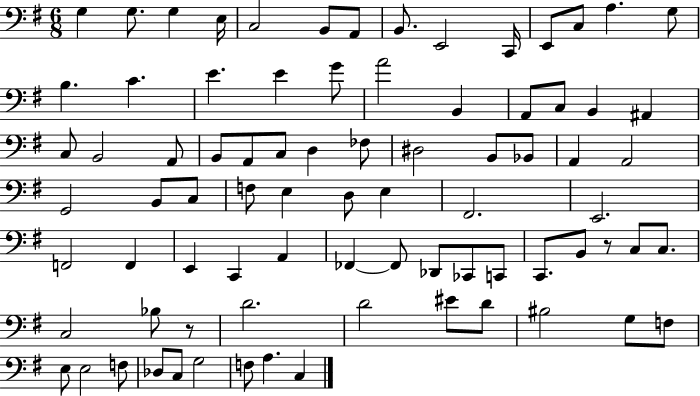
{
  \clef bass
  \numericTimeSignature
  \time 6/8
  \key g \major
  g4 g8. g4 e16 | c2 b,8 a,8 | b,8. e,2 c,16 | e,8 c8 a4. g8 | \break b4. c'4. | e'4. e'4 g'8 | a'2 b,4 | a,8 c8 b,4 ais,4 | \break c8 b,2 a,8 | b,8 a,8 c8 d4 fes8 | dis2 b,8 bes,8 | a,4 a,2 | \break g,2 b,8 c8 | f8 e4 d8 e4 | fis,2. | e,2. | \break f,2 f,4 | e,4 c,4 a,4 | fes,4~ fes,8 des,8 ces,8 c,8 | c,8. b,8 r8 c8 c8. | \break c2 bes8 r8 | d'2. | d'2 eis'8 d'8 | bis2 g8 f8 | \break e8 e2 f8 | des8 c8 g2 | f8 a4. c4 | \bar "|."
}